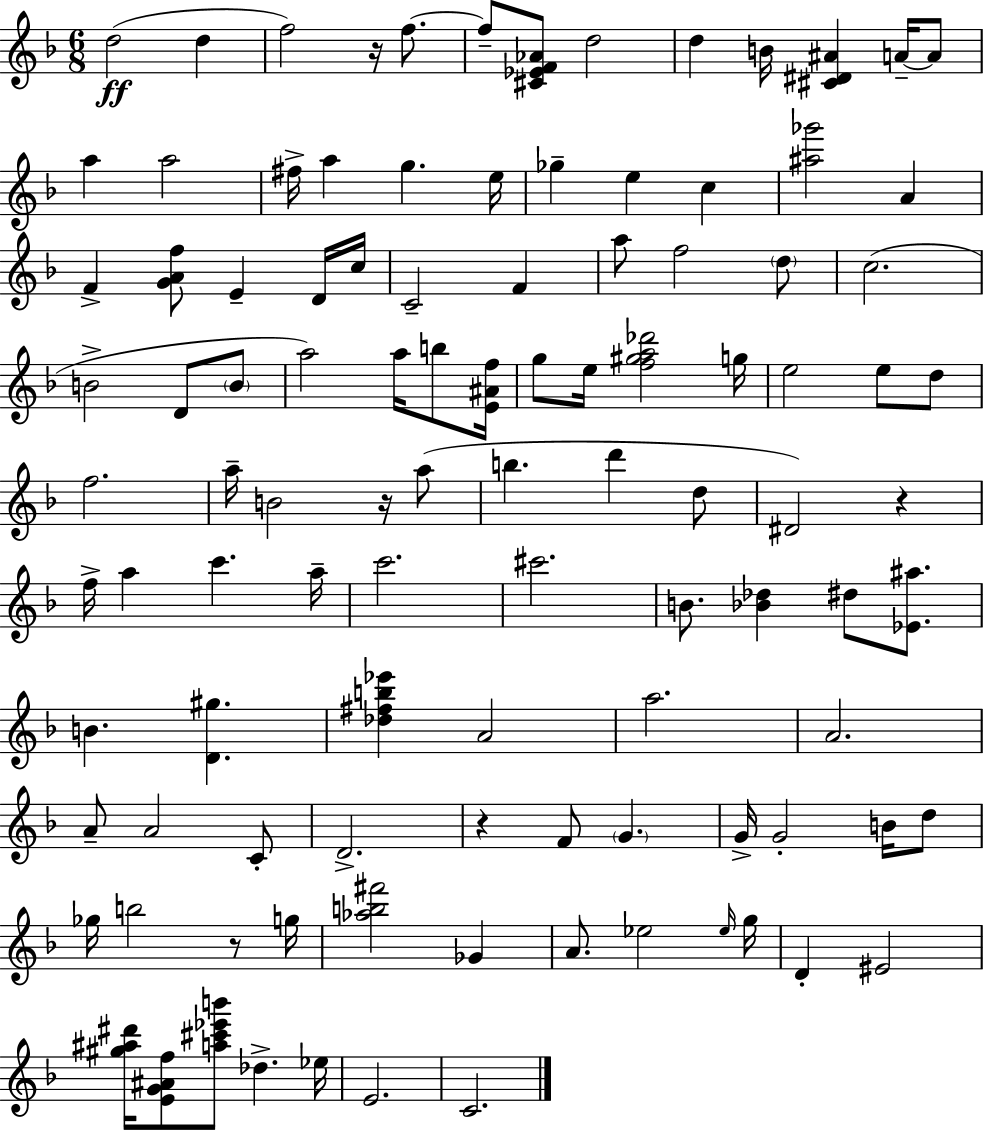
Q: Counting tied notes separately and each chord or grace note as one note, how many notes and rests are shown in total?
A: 105